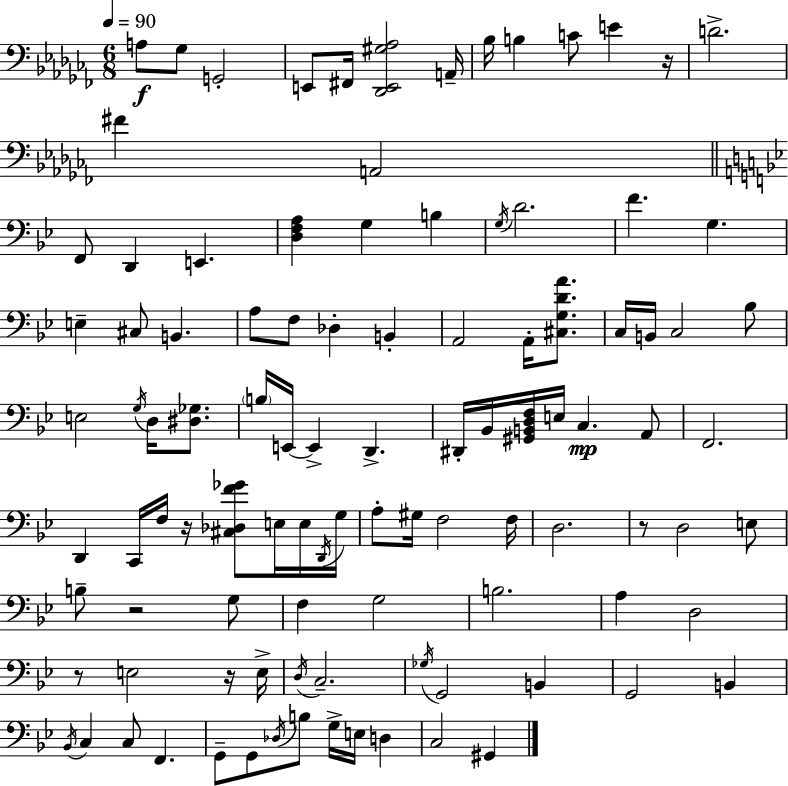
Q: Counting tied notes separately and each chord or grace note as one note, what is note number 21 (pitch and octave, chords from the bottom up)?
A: G3